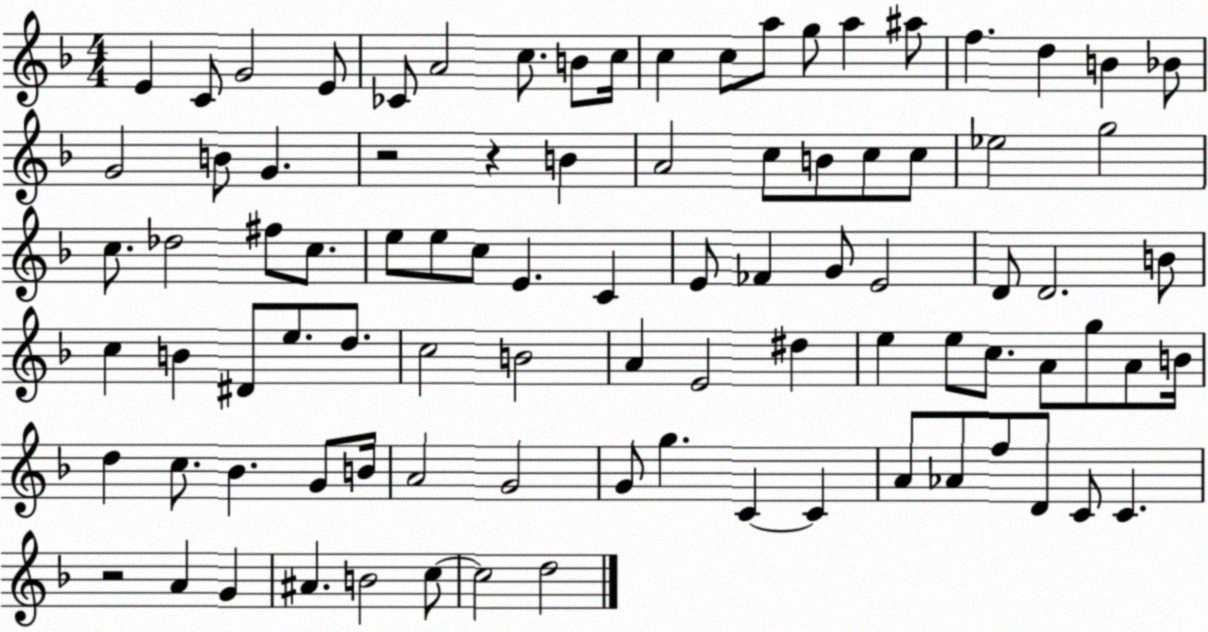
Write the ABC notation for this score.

X:1
T:
M:4/4
L:1/8
K:F
E2 C G4 E | _C A4 =c3/2 =B =c/2 | c2 c a g a2 ^a | f3 d2 =B2 _B |
G4 =B G3 | z4 z2 =B2 | A4 c =B c c | _e4 g4 |
c3/2 _d4 ^f c3/2 | e e c E3 C2 | E _F2 G E4 | D D6 =B |
c2 =B2 ^D e3/2 =d3/2 | c4 =B4 | A2 E4 ^d2 | e2 e c3/2 A g A =B/2 |
d2 c3/2 B3 G =B/2 | A4 G4 | G g3 C2- C2 | A _A f D C C3 |
z4 A2 G2 | ^A3 =B4 c- | c4 d4 |]